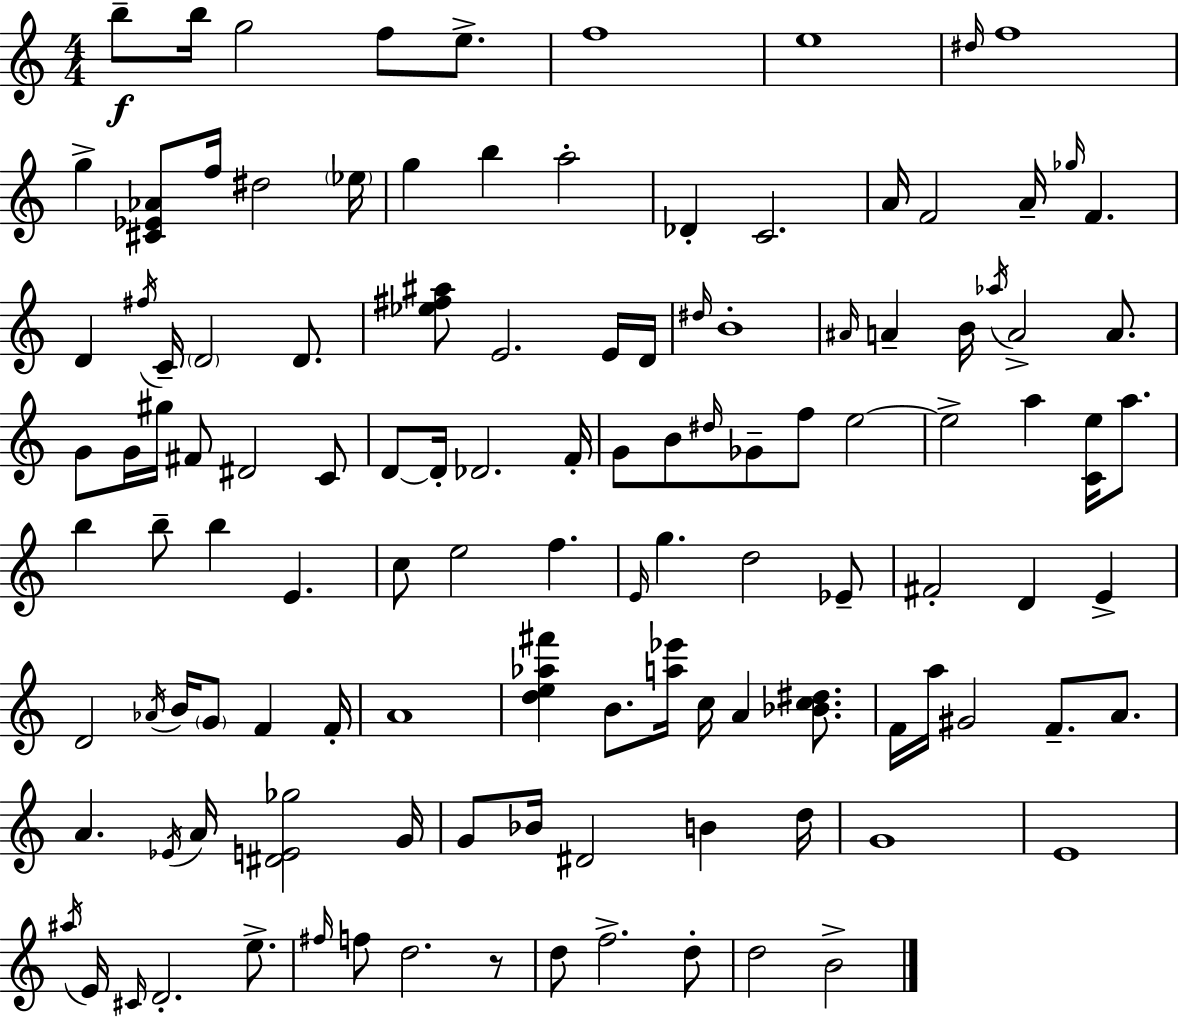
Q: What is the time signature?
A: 4/4